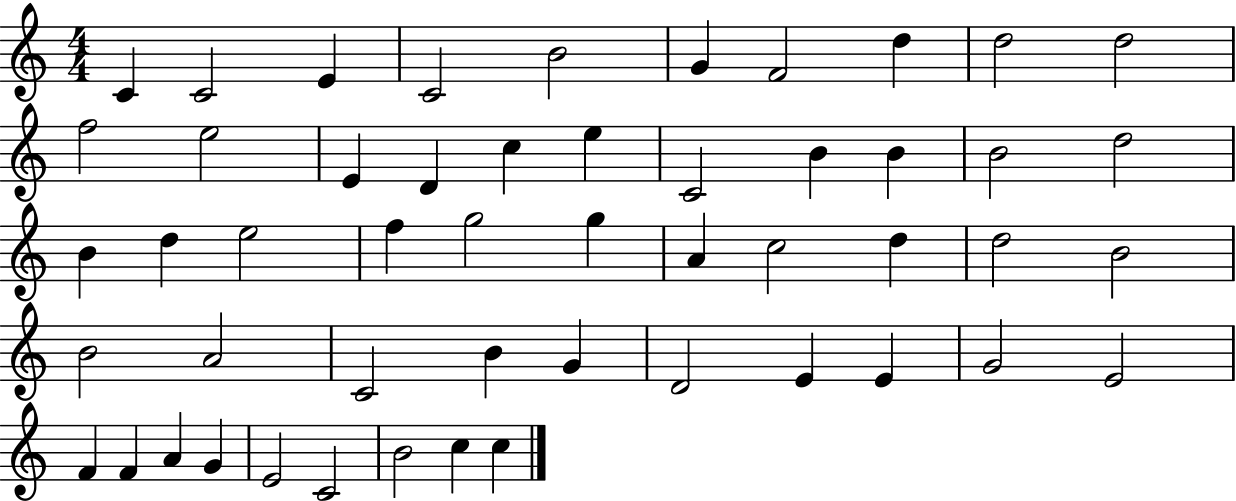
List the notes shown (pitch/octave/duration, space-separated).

C4/q C4/h E4/q C4/h B4/h G4/q F4/h D5/q D5/h D5/h F5/h E5/h E4/q D4/q C5/q E5/q C4/h B4/q B4/q B4/h D5/h B4/q D5/q E5/h F5/q G5/h G5/q A4/q C5/h D5/q D5/h B4/h B4/h A4/h C4/h B4/q G4/q D4/h E4/q E4/q G4/h E4/h F4/q F4/q A4/q G4/q E4/h C4/h B4/h C5/q C5/q